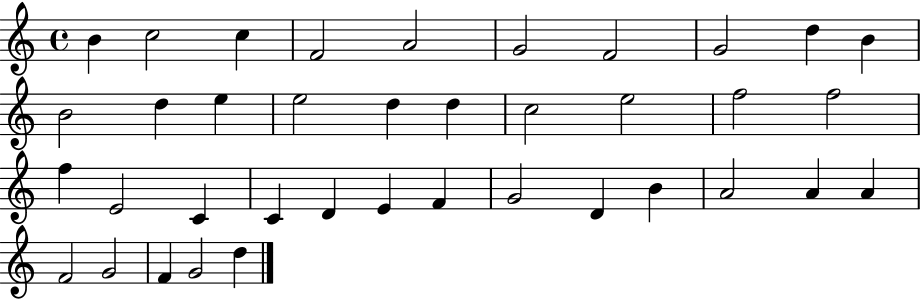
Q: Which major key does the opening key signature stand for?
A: C major